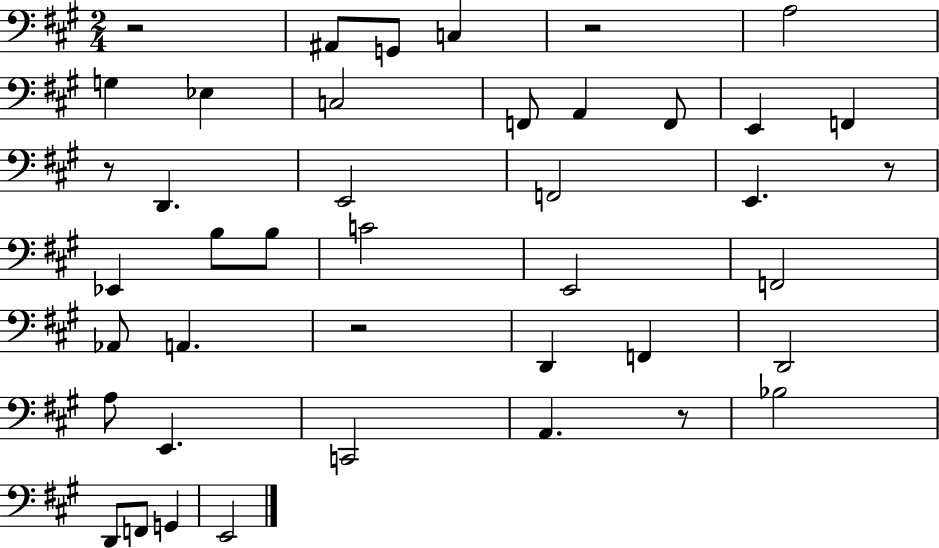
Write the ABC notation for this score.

X:1
T:
M:2/4
L:1/8
K:A clef=bass
z4 | ^A,, =G,, =C,2 | z4 | A,4 |
=G,2 _E,2 | =C,4 | =F,, A,,2 =F,, | E,,2 =F,,2 |
z D,,3 | E,,4 | =F,,4 | E,,3 z |
_E,,2 B, B, | =C4 | E,,4 | =F,,4 |
_A,, =A,,3 | z4 | D,,2 =F,,2 | D,,4 |
A, E,,3 | =C,,4 | A,,3 z | _B,4 |
D,, =F,, =G,,2 | E,,4 |]